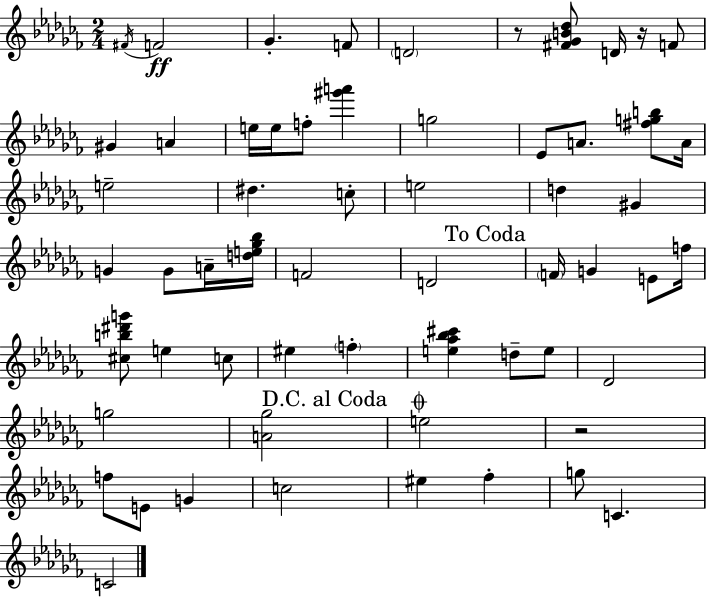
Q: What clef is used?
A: treble